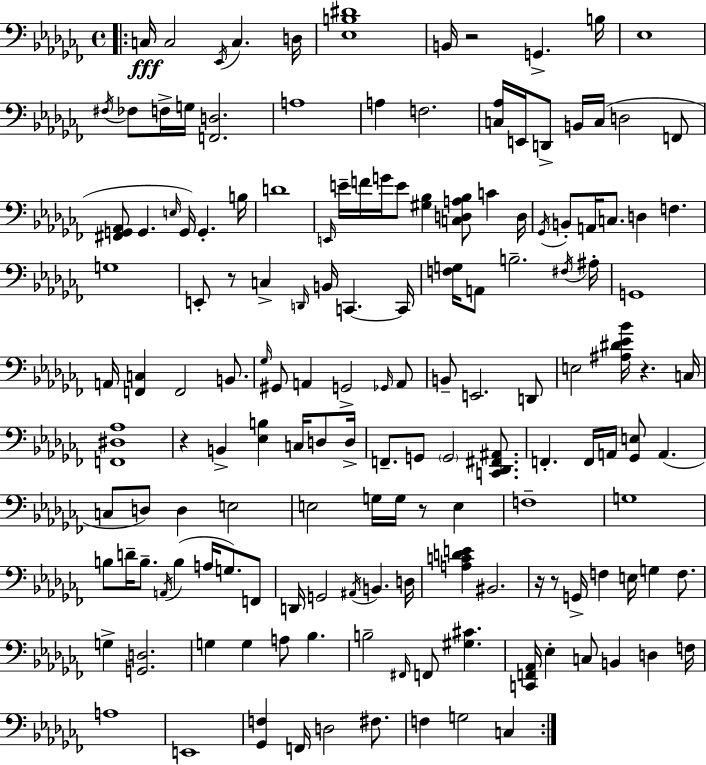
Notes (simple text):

C3/s C3/h {Eb2/s} C3/q. D3/s [Eb3,B3,D#4]/w B2/s R/h G2/q. B3/s Eb3/w {F#3/s} Fb3/e F3/s G3/s [F2,D3]/h. A3/w A3/q F3/h. [C3,Ab3]/s E2/s D2/e B2/s C3/s D3/h F2/e [F#2,G2,Ab2]/e G2/q. {E3/s} G2/s G2/q. B3/s D4/w {E2/s} E4/s F4/s G4/s E4/e [G#3,Bb3]/q [C3,D3,A3,Bb3]/e C4/q D3/s {Gb2/s} B2/e A2/s C3/e. D3/q F3/q. G3/w E2/e R/e C3/q {D2/s} B2/s C2/q. C2/s [F3,G3]/s A2/e B3/h. {F#3/s} A#3/s G2/w A2/s [F2,C3]/q F2/h B2/e. {Gb3/s} G#2/e A2/q G2/h {Gb2/s} A2/e B2/e E2/h. D2/e E3/h [A#3,D#4,Eb4,Bb4]/s R/q. C3/s [F2,D#3,Ab3]/w R/q B2/q [Eb3,B3]/q C3/s D3/e D3/s F2/e. G2/e G2/h [C2,Db2,F#2,A#2]/e. F2/q. F2/s A2/s [Gb2,E3]/e A2/q. C3/e D3/e D3/q E3/h E3/h G3/s G3/s R/e E3/q F3/w G3/w B3/e D4/s B3/e. {A2/s} B3/q A3/s G3/e. F2/e D2/s G2/h {A#2/s} B2/q. D3/s [A3,C4,D4,E4]/q B#2/h. R/s R/e G2/s F3/q E3/s G3/q F3/e. G3/q [G2,D3]/h. G3/q G3/q A3/e Bb3/q. B3/h {F#2/s} F2/e [G#3,C#4]/q. [C2,F2,Ab2]/s Eb3/q C3/e B2/q D3/q F3/s A3/w E2/w [Gb2,F3]/q F2/s D3/h F#3/e. F3/q G3/h C3/q